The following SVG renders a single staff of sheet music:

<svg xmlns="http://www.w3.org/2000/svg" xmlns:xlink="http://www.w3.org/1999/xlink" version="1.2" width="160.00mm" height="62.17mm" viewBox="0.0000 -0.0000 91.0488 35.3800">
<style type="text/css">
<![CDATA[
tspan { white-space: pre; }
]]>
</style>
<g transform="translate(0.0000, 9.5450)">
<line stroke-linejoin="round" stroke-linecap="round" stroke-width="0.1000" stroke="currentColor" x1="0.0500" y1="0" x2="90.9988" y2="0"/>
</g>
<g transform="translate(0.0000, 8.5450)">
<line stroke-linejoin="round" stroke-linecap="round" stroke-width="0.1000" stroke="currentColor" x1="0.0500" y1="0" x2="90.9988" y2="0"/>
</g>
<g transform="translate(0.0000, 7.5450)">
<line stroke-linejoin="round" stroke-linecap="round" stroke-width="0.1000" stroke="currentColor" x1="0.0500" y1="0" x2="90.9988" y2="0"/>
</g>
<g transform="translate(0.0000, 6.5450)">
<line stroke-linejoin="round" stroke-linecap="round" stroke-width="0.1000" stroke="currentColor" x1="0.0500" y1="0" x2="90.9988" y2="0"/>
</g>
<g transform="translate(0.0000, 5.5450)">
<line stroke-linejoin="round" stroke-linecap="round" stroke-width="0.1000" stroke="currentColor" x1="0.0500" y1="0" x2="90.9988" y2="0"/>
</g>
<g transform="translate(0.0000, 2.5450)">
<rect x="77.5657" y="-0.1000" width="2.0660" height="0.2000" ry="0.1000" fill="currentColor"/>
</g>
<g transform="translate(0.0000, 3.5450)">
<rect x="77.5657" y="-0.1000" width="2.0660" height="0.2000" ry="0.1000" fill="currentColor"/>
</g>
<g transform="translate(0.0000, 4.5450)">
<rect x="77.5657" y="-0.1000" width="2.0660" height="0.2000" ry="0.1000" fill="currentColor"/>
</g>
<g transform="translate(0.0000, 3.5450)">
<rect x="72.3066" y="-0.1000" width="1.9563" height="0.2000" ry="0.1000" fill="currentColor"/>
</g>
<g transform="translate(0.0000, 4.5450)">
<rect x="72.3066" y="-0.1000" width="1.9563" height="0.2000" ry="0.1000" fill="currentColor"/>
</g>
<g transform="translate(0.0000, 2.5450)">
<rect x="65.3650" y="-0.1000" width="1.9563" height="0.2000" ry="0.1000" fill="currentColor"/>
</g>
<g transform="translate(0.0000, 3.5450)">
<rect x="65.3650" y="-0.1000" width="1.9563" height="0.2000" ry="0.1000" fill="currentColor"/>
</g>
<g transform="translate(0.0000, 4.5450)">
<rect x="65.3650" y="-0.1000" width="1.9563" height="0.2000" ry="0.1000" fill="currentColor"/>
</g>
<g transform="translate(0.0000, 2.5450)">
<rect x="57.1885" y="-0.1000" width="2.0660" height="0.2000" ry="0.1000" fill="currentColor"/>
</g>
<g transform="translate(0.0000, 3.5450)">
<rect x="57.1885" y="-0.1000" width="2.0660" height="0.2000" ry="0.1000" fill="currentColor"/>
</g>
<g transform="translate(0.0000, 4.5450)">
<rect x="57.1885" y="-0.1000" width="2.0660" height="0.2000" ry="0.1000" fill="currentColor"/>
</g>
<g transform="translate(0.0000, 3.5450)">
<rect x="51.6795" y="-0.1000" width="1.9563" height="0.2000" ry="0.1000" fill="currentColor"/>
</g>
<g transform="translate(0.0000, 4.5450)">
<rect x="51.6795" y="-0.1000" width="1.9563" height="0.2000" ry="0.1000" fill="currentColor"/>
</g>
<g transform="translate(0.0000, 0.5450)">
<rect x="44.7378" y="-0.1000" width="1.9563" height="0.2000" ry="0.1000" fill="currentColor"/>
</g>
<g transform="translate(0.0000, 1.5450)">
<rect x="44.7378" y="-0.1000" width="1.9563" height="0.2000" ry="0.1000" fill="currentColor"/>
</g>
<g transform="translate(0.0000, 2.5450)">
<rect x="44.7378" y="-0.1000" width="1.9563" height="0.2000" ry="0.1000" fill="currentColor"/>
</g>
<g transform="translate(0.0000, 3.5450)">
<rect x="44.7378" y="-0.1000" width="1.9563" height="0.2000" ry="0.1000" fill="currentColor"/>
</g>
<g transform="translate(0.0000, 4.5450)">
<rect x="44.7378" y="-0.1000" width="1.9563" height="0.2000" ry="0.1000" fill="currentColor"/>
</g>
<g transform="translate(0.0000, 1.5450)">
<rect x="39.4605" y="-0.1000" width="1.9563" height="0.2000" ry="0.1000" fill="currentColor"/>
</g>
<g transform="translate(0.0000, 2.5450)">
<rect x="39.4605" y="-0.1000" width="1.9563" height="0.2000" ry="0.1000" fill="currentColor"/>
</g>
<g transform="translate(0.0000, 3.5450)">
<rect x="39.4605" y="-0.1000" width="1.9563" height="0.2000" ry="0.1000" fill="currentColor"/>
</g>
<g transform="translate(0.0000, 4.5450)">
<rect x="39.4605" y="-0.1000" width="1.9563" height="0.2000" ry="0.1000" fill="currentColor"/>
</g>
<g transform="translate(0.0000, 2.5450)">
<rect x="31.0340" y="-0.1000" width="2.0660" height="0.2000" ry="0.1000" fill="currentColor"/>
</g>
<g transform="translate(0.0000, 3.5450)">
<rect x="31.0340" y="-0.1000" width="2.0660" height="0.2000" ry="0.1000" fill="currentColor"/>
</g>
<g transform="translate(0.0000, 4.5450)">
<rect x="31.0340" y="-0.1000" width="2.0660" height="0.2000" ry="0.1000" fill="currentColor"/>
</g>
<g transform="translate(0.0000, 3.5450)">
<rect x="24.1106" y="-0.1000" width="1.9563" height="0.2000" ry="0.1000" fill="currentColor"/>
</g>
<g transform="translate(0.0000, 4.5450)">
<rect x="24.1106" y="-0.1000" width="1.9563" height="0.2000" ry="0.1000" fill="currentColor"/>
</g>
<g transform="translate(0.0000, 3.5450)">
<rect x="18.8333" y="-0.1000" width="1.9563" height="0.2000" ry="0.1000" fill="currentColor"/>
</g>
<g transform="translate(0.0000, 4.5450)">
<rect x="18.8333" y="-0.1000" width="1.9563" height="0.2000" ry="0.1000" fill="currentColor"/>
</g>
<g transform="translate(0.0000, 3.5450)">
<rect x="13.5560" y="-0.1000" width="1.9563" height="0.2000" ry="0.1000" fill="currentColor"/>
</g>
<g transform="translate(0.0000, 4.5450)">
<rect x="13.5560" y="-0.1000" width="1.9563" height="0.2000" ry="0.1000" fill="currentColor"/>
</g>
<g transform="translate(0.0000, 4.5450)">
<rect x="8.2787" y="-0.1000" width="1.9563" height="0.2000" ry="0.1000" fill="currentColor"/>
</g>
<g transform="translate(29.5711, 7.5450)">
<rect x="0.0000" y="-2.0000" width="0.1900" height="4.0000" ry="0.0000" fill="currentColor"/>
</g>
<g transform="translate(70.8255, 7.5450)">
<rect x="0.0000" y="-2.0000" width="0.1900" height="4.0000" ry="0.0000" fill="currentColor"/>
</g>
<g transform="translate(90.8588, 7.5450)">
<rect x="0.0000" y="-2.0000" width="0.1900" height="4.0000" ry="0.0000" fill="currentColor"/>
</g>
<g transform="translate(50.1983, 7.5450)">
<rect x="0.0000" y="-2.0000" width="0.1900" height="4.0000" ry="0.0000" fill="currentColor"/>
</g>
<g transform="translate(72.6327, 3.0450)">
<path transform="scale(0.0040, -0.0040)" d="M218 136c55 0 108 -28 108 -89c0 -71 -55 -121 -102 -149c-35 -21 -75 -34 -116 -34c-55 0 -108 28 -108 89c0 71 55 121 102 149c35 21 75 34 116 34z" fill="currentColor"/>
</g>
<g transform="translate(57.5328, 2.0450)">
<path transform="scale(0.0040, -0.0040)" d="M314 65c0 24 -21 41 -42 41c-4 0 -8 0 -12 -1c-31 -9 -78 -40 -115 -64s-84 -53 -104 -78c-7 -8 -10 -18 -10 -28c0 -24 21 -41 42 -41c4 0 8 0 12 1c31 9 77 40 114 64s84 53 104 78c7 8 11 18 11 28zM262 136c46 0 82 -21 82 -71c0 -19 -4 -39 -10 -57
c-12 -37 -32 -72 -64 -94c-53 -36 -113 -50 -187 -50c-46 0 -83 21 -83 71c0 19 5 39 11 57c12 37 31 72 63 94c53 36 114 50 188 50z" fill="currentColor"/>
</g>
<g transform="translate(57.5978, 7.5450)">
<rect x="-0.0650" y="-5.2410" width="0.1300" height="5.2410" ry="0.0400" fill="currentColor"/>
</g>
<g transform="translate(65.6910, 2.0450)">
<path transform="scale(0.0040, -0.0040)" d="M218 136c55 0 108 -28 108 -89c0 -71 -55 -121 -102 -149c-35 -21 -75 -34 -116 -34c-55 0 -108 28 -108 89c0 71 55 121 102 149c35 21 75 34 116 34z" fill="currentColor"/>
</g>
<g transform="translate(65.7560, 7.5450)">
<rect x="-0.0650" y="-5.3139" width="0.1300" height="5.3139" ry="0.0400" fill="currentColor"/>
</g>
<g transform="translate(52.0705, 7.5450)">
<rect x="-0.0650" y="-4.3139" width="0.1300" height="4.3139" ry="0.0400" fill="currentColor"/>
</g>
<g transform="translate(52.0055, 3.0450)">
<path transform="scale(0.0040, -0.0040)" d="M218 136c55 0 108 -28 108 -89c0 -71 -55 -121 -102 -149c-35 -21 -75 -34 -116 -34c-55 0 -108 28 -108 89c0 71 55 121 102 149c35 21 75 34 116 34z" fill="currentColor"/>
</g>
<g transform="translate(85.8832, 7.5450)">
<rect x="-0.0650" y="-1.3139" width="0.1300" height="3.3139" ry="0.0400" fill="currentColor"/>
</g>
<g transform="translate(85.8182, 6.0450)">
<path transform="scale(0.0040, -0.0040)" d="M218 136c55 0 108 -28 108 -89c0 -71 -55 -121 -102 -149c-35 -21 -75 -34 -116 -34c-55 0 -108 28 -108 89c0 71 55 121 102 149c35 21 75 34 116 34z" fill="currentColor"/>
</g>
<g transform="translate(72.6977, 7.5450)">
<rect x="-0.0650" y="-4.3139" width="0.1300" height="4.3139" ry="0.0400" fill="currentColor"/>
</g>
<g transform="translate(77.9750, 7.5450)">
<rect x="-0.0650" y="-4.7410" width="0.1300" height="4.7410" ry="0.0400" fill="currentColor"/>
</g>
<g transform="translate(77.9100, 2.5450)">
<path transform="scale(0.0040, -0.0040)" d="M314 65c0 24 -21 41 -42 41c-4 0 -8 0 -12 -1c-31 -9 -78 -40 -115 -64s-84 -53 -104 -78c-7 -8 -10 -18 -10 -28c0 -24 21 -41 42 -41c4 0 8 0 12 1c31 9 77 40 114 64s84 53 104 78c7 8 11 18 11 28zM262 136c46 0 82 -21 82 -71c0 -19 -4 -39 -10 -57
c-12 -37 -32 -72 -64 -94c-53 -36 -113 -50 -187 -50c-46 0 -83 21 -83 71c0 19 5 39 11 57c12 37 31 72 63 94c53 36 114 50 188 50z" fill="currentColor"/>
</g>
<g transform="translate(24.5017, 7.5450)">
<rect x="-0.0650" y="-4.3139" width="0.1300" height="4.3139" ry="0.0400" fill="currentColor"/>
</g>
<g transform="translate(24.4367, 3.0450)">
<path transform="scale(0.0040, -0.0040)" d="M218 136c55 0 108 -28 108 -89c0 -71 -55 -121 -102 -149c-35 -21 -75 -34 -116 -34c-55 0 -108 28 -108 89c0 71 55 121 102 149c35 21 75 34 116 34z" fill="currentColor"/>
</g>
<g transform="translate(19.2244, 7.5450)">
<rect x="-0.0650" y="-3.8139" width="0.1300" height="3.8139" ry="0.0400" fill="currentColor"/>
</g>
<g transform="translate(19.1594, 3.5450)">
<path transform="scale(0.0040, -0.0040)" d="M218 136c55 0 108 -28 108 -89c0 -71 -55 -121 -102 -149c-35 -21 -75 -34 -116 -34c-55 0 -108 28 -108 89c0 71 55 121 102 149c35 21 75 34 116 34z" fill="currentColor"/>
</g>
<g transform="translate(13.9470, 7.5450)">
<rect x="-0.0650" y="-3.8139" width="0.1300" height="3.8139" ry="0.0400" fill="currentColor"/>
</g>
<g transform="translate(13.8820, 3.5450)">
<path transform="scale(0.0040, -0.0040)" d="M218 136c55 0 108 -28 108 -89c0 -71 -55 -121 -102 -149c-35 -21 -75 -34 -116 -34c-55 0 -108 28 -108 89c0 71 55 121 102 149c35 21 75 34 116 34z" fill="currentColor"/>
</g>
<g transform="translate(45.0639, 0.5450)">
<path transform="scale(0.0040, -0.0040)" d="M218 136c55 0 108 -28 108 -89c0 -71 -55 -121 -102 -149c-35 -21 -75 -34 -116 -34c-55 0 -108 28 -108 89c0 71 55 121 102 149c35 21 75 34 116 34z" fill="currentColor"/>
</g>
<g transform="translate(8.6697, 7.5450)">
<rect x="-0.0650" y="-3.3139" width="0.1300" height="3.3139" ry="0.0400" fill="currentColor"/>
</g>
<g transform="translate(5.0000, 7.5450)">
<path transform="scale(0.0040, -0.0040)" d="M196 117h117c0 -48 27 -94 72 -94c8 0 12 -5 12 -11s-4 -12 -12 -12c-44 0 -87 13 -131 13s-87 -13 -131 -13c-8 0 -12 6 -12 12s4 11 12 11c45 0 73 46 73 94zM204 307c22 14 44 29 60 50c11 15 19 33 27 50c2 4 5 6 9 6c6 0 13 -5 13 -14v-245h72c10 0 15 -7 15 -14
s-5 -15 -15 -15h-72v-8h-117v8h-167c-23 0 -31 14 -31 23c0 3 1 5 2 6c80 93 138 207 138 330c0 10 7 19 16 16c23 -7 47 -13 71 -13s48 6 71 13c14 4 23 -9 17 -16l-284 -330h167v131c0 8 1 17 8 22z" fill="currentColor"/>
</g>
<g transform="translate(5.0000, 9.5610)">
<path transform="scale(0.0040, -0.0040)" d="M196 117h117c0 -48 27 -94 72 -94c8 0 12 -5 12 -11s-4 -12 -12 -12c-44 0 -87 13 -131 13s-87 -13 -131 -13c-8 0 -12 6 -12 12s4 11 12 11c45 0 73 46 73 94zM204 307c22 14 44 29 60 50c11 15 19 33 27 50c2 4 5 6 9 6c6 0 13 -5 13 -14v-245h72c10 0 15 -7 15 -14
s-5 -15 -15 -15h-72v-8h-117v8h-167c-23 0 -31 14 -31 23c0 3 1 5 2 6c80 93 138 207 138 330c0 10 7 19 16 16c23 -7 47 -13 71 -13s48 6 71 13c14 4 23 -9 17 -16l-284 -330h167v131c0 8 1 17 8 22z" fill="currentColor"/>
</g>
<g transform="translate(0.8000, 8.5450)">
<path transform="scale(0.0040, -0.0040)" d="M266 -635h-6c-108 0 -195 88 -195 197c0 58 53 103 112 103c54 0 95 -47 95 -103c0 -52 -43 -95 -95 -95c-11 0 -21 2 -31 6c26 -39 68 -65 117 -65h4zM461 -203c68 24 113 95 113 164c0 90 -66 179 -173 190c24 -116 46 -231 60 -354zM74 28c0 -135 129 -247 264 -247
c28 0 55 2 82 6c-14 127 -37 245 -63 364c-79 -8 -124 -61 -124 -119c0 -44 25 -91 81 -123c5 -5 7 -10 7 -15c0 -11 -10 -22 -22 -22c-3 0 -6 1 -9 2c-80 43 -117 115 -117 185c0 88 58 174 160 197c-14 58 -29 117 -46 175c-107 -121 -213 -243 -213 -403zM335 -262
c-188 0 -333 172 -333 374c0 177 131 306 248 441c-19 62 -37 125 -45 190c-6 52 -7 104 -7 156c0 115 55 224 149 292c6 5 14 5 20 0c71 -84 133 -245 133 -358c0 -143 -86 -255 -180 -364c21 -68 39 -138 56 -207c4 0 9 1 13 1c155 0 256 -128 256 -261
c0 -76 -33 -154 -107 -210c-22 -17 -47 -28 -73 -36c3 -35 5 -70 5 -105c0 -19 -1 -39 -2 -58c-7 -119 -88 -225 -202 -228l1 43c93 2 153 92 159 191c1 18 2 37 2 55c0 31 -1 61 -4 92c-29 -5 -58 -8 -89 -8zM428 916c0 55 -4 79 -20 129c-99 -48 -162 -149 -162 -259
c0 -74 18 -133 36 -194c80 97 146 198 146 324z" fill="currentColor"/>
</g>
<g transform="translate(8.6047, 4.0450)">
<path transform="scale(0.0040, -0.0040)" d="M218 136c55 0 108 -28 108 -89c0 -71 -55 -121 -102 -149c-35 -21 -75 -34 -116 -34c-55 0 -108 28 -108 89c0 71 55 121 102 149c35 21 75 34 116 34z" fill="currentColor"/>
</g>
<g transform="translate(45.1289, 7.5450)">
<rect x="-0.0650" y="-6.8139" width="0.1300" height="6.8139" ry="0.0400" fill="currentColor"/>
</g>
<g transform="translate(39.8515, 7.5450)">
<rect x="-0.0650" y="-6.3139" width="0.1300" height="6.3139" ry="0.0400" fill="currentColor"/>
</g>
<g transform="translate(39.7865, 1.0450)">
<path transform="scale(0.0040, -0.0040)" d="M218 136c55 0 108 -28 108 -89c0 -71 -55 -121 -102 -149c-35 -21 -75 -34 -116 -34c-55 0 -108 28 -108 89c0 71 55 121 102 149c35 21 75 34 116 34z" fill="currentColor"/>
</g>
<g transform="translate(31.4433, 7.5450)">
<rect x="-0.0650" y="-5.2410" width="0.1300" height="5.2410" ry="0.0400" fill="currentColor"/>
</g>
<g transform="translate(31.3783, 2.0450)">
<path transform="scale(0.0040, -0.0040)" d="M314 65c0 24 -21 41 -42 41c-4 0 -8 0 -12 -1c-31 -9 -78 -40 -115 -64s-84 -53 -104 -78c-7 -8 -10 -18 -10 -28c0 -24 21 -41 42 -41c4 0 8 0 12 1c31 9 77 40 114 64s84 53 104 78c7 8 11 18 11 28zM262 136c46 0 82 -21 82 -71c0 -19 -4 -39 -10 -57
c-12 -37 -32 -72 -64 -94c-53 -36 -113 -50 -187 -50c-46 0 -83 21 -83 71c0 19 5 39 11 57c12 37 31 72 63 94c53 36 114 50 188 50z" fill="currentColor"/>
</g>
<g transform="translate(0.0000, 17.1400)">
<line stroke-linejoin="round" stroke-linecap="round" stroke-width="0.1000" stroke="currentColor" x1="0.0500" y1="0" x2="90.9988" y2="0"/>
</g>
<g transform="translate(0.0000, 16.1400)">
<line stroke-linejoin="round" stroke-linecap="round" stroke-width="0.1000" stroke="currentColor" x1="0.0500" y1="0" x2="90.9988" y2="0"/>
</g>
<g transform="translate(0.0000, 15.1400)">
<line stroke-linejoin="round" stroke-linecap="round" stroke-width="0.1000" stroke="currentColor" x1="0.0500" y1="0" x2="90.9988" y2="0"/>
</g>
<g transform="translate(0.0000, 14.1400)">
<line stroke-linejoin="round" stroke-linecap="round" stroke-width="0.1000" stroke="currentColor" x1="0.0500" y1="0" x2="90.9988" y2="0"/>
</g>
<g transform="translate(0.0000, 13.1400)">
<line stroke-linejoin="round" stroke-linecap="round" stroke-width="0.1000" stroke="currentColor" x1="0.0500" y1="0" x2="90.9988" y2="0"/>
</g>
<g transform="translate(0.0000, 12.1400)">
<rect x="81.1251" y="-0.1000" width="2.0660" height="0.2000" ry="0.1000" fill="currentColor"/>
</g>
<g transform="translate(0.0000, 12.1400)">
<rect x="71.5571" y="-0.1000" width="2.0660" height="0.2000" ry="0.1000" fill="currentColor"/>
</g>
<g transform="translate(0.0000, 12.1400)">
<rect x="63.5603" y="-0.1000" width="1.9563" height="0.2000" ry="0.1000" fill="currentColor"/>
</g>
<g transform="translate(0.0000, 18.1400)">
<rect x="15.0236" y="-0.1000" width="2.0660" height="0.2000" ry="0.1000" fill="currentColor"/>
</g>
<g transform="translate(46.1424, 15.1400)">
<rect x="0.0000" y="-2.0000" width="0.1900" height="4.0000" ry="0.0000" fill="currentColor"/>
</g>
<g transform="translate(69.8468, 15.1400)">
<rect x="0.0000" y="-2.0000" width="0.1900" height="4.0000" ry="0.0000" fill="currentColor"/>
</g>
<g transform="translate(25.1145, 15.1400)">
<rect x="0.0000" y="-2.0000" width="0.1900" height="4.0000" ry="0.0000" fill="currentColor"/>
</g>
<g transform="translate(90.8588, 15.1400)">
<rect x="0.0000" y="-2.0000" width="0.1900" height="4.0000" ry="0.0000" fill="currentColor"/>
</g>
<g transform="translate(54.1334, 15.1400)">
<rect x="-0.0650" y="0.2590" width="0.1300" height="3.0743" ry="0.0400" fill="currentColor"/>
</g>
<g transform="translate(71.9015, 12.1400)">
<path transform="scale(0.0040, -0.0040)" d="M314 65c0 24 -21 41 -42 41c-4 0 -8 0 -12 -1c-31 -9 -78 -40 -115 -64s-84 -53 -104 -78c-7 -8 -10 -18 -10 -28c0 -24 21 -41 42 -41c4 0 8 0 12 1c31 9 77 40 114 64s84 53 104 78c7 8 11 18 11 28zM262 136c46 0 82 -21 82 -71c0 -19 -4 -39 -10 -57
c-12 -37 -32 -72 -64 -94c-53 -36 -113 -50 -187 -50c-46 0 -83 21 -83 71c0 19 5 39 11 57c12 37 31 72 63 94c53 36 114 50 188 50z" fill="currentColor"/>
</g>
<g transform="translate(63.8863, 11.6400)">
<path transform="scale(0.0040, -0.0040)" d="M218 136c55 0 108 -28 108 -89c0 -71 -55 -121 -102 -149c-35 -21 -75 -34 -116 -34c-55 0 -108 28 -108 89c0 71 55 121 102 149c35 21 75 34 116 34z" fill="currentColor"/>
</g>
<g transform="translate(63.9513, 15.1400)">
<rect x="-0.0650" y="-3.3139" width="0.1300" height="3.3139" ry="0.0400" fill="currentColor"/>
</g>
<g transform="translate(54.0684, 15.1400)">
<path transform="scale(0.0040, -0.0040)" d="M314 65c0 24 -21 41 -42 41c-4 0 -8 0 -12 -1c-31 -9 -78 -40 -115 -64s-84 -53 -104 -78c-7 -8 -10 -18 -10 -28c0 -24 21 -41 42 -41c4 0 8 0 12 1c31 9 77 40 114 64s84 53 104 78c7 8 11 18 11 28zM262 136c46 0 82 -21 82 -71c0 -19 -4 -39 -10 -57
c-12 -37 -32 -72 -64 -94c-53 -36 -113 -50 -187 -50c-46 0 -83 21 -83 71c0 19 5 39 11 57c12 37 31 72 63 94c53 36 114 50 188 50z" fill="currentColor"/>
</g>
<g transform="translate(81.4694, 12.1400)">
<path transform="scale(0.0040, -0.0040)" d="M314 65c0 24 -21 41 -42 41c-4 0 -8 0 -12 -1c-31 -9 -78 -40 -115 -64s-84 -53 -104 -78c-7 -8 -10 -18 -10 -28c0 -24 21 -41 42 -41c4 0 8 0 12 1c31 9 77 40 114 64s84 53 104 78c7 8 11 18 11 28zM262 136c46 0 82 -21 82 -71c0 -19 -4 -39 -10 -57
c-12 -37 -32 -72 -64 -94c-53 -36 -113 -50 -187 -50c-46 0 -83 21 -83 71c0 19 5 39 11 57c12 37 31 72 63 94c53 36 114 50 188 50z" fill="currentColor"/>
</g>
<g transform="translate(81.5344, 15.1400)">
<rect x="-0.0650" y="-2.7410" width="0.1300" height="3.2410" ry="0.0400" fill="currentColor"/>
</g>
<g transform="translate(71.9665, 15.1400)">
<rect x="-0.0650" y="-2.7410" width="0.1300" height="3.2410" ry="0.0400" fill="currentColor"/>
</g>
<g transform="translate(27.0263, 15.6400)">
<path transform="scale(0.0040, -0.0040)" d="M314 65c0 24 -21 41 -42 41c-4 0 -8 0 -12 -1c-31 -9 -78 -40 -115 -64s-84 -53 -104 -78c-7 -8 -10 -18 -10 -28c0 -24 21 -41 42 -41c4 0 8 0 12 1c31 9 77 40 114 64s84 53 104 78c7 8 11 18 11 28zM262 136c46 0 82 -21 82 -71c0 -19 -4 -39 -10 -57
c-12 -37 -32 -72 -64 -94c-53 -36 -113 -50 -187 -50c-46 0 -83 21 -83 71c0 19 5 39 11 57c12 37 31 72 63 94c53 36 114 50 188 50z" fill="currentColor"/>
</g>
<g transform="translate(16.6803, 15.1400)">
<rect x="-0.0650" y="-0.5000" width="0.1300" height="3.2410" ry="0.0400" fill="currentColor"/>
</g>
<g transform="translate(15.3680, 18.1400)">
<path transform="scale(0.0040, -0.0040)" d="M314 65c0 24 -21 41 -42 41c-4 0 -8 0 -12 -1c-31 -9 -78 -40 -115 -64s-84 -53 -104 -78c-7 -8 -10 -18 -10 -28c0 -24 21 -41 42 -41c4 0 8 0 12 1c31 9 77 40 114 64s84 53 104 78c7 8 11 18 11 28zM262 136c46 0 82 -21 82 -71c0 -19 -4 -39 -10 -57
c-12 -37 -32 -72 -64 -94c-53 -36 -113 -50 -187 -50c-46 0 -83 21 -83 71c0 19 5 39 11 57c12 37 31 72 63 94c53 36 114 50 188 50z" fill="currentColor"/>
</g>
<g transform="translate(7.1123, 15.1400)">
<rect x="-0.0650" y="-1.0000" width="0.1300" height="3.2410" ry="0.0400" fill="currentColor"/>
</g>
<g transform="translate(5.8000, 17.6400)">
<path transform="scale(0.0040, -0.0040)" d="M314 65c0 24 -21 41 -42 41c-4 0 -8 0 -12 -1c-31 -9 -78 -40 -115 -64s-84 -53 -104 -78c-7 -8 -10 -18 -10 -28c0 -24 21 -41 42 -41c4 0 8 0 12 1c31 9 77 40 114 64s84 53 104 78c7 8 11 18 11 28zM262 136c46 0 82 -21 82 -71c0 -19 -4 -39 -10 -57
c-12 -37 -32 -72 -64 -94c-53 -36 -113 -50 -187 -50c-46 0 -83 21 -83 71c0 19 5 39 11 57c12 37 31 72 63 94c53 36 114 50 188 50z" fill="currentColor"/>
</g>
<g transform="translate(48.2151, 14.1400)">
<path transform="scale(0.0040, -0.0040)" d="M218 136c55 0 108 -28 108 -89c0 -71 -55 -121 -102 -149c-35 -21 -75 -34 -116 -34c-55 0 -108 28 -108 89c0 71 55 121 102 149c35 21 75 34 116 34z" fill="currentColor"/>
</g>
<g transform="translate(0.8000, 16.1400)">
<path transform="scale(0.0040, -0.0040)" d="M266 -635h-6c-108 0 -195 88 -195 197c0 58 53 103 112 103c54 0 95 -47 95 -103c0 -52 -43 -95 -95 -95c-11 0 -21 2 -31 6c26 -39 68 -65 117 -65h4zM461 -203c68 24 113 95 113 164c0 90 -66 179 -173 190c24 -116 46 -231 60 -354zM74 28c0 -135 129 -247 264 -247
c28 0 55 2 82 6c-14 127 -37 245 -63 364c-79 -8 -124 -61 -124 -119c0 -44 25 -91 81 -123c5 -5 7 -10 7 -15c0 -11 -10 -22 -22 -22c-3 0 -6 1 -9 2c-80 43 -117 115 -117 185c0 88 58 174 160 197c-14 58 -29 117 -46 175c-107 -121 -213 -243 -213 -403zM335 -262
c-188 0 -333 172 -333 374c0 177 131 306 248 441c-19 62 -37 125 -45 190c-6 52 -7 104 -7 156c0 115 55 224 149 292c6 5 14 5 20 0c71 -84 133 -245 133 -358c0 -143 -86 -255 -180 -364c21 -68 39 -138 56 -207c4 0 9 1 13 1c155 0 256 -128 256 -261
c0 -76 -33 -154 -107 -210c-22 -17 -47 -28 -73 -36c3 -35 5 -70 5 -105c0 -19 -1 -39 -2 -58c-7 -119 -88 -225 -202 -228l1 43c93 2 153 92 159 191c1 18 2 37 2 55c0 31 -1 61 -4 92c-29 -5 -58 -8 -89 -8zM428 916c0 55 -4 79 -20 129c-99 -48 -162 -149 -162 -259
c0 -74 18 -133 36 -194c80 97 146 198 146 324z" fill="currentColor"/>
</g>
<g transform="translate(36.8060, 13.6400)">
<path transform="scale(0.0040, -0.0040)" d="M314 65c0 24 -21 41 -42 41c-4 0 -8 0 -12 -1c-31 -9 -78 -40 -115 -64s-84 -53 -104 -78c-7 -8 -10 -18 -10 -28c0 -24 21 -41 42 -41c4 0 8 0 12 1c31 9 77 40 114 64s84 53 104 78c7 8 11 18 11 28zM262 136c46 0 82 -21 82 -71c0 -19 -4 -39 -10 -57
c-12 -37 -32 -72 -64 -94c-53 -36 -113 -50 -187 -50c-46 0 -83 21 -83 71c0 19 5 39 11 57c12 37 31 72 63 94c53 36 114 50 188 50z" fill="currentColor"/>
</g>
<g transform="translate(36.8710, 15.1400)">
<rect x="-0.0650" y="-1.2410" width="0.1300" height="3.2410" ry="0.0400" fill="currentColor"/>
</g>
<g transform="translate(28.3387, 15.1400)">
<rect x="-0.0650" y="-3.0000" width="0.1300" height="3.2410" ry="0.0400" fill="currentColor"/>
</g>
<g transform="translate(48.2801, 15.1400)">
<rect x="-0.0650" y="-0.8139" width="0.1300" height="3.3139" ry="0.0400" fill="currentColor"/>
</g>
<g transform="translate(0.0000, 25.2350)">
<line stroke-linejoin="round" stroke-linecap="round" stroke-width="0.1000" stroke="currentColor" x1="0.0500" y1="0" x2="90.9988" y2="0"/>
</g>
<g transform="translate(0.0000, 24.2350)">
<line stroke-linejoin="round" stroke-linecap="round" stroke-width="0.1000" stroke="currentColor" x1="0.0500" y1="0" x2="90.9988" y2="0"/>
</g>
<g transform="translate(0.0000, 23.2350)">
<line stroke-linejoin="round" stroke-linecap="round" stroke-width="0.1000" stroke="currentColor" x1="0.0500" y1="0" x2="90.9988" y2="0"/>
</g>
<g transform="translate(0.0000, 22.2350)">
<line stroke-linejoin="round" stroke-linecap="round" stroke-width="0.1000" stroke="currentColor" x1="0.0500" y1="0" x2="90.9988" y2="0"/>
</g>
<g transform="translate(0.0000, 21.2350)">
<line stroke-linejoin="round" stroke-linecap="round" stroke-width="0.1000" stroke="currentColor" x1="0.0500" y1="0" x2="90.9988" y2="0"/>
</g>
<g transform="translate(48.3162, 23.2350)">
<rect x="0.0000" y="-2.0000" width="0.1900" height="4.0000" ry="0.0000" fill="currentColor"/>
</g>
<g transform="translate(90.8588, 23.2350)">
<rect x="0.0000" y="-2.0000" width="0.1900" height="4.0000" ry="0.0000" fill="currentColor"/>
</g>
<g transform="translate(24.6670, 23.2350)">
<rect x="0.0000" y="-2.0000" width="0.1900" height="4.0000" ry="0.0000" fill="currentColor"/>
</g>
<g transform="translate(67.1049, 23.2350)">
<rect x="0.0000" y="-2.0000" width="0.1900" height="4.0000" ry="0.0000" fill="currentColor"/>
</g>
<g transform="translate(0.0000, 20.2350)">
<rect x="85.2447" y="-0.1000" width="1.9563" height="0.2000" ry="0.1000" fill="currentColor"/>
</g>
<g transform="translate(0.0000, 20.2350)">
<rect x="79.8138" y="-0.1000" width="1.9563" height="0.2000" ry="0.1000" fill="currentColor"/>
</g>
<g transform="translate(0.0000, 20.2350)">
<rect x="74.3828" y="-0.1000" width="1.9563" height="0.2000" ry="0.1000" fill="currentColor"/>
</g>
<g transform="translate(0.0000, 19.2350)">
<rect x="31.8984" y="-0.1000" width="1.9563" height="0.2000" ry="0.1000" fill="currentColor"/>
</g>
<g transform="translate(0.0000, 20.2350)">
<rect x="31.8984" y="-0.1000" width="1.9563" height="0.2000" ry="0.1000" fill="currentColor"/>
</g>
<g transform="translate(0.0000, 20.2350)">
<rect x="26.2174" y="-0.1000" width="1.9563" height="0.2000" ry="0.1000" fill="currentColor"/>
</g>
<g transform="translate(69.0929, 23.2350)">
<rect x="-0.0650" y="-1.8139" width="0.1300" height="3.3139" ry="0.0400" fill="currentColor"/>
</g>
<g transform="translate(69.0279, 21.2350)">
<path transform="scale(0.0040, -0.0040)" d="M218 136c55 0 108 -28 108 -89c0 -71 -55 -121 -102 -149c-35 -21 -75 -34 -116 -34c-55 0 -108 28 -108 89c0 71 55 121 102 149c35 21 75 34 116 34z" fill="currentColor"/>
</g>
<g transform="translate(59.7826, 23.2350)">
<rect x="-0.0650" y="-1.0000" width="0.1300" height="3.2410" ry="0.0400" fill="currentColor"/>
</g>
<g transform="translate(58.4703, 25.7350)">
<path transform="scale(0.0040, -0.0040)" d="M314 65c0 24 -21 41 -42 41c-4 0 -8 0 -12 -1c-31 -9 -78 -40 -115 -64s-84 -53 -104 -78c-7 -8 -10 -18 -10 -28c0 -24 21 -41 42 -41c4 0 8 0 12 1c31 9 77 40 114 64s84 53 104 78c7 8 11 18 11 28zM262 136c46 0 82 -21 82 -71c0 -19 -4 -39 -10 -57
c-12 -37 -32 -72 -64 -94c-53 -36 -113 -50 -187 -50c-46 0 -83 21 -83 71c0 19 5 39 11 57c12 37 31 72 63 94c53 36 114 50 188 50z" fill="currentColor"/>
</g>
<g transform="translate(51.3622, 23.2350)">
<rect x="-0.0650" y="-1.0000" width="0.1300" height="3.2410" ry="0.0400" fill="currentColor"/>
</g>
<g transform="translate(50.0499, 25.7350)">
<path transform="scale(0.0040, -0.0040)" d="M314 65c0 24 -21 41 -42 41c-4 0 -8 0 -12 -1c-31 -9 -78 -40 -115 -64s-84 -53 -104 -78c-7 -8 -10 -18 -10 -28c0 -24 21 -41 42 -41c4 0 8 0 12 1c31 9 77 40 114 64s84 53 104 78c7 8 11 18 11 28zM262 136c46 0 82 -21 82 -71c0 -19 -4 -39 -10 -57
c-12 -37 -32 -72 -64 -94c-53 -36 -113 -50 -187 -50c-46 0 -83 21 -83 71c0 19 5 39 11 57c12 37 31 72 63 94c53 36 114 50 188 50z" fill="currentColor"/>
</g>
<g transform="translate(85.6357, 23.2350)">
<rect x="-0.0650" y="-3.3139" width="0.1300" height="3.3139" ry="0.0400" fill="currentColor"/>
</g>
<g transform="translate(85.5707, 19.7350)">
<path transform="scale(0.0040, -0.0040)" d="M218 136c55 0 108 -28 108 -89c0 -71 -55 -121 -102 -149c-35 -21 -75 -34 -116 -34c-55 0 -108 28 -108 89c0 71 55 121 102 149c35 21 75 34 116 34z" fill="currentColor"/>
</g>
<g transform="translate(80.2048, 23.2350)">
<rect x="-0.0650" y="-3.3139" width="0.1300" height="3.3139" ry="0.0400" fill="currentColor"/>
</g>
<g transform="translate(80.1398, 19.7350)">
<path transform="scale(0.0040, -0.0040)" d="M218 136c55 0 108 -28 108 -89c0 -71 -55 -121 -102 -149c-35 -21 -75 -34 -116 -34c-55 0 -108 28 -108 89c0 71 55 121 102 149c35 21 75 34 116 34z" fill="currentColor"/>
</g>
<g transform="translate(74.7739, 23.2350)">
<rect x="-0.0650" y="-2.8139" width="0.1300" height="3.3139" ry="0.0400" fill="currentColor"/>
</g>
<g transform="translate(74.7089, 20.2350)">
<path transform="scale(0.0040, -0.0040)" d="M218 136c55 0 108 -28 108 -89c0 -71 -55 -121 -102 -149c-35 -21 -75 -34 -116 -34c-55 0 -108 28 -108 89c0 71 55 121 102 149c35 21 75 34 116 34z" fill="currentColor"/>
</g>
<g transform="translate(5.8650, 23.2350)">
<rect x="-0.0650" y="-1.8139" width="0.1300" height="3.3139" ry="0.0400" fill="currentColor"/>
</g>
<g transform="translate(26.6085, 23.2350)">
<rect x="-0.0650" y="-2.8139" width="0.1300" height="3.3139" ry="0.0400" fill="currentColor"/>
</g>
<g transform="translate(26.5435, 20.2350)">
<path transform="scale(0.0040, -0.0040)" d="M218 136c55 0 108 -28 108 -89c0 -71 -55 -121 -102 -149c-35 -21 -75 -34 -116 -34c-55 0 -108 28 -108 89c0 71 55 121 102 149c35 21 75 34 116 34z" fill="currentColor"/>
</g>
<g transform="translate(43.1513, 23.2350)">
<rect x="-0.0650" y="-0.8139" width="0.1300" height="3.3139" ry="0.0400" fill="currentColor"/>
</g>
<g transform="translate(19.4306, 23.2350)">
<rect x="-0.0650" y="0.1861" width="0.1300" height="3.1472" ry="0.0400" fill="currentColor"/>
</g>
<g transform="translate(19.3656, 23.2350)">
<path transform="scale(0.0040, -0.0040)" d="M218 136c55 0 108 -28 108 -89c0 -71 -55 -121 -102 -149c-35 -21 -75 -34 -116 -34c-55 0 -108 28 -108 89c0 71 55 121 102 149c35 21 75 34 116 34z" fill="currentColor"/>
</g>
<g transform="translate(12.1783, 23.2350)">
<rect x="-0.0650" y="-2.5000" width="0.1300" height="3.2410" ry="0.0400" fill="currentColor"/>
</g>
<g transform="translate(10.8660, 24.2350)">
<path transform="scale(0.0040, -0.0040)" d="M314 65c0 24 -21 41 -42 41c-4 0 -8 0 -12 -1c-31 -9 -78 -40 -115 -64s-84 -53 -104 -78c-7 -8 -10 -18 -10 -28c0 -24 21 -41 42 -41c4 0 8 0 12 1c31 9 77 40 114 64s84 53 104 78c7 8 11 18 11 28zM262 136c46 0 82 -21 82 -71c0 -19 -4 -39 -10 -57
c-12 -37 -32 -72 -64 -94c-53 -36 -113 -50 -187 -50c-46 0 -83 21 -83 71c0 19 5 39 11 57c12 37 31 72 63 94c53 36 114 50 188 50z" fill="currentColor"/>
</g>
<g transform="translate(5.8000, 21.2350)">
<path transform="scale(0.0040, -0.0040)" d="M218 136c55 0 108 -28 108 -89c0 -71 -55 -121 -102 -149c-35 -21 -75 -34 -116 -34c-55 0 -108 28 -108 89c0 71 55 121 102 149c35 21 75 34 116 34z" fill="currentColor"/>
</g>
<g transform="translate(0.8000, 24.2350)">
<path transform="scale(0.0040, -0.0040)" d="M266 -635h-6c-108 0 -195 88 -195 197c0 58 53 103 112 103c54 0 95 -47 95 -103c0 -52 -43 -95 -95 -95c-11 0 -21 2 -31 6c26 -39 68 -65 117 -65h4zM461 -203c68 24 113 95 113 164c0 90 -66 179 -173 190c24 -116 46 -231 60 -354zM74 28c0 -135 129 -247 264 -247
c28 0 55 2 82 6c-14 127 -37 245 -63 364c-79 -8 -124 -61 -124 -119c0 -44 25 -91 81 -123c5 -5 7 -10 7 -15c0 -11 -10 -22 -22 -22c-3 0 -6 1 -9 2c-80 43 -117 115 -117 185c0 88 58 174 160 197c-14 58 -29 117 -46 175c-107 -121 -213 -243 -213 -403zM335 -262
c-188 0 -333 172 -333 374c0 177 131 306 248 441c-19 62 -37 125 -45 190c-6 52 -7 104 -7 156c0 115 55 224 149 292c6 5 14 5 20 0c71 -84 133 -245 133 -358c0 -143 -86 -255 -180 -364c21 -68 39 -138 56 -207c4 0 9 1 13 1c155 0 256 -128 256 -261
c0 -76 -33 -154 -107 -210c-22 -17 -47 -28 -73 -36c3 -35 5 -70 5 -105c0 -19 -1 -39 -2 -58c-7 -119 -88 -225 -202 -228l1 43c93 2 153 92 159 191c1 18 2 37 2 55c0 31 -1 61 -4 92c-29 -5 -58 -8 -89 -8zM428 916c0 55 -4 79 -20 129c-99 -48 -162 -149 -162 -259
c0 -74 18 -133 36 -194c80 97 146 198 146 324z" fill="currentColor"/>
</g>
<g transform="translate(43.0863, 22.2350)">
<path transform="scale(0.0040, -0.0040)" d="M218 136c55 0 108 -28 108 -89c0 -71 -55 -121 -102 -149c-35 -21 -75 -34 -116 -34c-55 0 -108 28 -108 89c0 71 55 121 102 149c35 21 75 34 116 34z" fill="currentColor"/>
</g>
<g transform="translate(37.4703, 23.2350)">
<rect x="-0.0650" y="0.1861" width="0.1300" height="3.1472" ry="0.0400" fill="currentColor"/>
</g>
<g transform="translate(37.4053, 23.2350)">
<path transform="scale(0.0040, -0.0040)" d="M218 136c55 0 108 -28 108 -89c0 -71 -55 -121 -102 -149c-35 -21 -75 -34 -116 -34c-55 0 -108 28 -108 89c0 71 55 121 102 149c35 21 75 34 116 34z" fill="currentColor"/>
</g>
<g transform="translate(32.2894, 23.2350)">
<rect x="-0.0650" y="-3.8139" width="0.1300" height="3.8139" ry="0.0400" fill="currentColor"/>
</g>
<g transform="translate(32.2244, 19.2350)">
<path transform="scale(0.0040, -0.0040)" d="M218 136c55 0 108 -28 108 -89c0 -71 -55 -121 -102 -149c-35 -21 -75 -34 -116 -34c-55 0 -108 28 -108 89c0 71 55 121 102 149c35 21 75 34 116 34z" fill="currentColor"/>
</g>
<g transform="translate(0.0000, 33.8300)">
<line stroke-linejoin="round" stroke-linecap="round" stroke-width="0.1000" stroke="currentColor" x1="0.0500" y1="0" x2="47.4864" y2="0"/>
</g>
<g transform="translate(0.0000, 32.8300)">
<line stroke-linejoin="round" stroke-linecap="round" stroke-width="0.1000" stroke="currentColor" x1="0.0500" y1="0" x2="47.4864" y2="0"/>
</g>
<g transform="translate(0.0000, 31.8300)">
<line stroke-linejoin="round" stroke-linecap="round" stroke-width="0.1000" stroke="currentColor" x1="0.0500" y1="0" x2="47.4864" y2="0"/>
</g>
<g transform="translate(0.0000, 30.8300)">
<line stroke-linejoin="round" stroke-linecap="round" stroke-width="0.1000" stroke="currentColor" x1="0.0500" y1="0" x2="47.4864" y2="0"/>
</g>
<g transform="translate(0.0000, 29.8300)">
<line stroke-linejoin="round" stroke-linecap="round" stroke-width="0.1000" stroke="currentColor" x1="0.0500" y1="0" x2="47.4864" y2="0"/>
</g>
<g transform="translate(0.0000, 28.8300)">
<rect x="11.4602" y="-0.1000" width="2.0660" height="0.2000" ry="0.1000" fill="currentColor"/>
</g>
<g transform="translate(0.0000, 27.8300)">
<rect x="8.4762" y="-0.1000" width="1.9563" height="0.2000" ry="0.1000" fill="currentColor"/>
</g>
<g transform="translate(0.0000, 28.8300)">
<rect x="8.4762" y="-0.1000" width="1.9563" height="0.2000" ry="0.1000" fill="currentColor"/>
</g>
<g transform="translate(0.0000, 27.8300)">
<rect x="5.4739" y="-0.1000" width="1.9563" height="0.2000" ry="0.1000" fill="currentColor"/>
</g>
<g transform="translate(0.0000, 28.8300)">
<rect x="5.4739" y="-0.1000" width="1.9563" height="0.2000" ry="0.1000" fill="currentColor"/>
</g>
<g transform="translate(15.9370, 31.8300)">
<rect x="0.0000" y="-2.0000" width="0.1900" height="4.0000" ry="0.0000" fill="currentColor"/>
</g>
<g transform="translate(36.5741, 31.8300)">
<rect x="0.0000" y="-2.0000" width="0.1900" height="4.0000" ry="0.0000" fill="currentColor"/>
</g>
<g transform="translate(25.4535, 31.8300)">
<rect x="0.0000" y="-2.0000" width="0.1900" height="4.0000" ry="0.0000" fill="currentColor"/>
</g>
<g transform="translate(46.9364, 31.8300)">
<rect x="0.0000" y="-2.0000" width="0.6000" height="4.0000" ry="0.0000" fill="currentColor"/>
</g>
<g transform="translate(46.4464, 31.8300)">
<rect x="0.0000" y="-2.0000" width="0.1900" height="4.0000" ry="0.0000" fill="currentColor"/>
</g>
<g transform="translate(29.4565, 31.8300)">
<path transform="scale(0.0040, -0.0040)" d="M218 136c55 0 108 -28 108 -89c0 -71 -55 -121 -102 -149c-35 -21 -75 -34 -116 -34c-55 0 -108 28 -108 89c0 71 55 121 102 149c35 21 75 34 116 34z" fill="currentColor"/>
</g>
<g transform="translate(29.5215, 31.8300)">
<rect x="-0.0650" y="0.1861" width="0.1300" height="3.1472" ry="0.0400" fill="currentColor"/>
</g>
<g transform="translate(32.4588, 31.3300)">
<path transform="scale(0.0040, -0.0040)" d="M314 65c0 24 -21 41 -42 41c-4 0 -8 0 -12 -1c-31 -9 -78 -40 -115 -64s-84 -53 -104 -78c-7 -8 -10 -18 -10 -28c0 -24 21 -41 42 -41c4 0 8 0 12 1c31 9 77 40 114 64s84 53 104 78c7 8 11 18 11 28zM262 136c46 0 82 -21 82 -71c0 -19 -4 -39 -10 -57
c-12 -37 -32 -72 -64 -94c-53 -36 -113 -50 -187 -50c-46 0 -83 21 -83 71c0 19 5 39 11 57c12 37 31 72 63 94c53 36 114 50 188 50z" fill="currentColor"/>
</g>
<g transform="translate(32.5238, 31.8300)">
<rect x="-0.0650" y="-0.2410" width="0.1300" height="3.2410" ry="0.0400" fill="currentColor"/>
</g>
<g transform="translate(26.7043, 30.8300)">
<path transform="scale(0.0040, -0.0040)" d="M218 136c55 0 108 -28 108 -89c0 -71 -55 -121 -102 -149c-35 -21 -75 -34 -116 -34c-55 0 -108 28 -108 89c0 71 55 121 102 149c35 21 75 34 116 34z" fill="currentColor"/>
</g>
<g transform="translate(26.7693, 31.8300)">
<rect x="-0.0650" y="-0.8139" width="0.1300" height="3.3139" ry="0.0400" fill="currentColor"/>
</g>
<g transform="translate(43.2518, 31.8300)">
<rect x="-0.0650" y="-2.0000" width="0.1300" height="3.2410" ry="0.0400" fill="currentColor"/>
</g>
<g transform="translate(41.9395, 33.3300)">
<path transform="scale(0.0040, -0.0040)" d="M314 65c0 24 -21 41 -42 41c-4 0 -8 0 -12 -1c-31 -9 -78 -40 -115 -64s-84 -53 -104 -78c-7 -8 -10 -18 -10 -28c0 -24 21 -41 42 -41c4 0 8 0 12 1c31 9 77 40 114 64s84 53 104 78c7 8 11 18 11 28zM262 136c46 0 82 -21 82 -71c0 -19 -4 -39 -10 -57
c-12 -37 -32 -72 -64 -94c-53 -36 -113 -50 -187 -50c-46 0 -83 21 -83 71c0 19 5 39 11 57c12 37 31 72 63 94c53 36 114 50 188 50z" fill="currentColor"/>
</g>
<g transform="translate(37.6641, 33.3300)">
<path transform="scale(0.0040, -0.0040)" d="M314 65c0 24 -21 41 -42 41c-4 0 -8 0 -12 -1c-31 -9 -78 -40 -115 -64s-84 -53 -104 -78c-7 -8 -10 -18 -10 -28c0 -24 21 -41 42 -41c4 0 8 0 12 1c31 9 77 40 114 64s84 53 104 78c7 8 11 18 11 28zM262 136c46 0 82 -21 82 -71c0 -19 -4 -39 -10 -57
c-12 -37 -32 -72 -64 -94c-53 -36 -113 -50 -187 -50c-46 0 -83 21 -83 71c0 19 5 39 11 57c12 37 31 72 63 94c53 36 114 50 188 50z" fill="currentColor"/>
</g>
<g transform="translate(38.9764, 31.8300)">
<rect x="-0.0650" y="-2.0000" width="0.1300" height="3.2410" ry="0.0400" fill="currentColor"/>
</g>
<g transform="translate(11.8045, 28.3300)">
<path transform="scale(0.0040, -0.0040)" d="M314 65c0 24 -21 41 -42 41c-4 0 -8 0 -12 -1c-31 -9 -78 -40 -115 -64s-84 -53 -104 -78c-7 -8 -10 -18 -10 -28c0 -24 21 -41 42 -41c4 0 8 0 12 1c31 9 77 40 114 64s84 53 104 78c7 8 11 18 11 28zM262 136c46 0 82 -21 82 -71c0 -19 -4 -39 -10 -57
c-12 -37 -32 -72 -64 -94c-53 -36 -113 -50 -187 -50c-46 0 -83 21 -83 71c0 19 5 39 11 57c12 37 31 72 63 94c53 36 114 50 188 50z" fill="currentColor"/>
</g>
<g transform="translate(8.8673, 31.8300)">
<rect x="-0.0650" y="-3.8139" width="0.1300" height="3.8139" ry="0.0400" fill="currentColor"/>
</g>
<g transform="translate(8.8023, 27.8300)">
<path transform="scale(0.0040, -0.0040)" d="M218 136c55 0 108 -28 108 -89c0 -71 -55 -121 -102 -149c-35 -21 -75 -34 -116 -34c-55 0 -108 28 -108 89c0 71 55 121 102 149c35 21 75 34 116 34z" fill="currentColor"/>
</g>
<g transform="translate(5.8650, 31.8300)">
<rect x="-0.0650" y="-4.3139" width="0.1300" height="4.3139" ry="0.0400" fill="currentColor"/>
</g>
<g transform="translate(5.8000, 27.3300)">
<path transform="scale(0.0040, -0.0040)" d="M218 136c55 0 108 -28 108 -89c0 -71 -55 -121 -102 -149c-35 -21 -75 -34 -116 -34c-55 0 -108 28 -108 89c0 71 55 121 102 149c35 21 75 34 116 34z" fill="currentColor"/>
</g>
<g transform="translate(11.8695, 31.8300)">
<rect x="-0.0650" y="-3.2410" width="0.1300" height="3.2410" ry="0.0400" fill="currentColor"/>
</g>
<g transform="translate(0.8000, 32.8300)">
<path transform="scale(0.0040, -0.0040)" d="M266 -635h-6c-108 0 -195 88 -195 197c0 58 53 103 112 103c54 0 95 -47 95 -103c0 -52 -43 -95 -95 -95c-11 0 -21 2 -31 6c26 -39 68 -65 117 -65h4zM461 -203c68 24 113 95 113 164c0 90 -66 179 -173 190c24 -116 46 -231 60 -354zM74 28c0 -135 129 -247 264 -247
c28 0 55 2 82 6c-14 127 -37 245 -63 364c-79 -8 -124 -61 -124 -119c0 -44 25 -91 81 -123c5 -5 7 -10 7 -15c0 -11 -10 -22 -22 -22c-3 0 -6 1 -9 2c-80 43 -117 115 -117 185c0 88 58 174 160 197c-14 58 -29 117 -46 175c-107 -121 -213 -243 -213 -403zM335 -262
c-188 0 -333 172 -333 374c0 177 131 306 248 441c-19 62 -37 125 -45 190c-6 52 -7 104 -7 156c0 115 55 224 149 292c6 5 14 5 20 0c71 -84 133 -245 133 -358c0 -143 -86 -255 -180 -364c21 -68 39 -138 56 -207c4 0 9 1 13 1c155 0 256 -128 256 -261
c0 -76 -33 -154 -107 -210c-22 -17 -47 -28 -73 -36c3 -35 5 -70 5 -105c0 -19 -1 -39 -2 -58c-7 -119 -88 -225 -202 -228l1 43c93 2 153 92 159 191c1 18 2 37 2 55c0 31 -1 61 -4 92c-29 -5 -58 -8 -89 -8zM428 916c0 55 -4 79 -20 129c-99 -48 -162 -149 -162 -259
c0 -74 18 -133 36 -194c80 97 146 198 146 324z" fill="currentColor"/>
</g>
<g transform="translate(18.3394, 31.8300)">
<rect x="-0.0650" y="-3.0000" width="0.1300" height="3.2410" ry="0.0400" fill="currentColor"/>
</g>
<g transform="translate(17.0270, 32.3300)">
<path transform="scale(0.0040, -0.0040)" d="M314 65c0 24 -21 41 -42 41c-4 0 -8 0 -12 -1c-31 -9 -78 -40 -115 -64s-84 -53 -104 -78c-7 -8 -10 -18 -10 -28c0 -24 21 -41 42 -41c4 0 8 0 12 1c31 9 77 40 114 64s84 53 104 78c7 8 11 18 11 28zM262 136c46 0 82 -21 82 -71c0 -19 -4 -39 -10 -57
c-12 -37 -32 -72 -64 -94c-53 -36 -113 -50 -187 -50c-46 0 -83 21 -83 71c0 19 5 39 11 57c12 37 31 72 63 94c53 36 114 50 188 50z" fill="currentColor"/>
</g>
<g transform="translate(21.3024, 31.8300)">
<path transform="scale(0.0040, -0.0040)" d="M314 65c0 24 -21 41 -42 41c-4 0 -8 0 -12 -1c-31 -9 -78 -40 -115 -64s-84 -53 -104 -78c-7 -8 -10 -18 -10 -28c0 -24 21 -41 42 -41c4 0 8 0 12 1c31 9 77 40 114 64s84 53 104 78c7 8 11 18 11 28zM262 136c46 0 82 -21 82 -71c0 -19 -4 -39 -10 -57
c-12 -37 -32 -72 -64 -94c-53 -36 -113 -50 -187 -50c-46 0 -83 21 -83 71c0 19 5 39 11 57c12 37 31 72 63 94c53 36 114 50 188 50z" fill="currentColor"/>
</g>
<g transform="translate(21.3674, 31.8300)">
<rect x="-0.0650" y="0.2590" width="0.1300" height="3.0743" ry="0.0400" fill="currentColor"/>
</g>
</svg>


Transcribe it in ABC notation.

X:1
T:
M:4/4
L:1/8
K:C
b2 c'2 c'2 d'2 | f'4 a'2 b'2 | d'2 f'4 f'2 | d'2 e'4 e2 |
D4 C4 | A4 e4 | d2 B4 b2 | a4 a4 |
f2 G4 B2 | a2 c'2 B2 d2 | D4 D4 | f2 a2 b2 b2 |
d'2 c'2 b4 | A4 B4 | d2 B2 c4 | F4 F4 |]